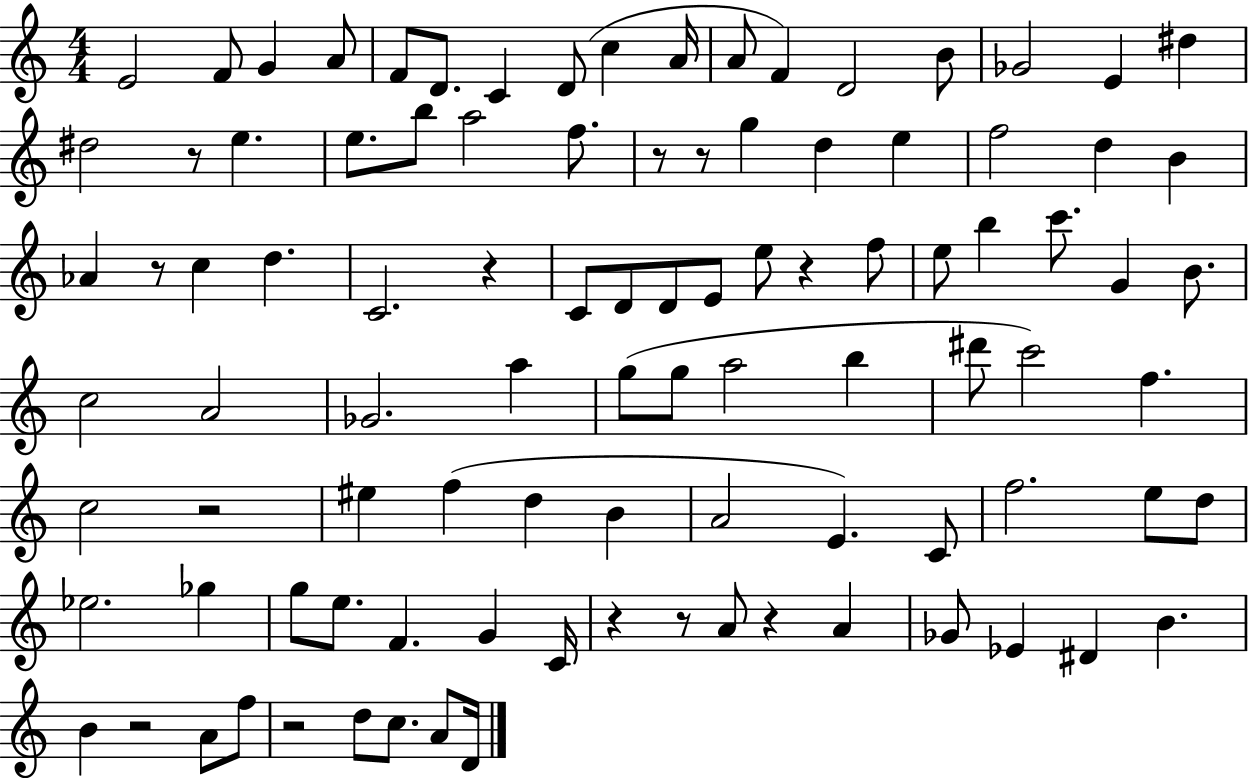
E4/h F4/e G4/q A4/e F4/e D4/e. C4/q D4/e C5/q A4/s A4/e F4/q D4/h B4/e Gb4/h E4/q D#5/q D#5/h R/e E5/q. E5/e. B5/e A5/h F5/e. R/e R/e G5/q D5/q E5/q F5/h D5/q B4/q Ab4/q R/e C5/q D5/q. C4/h. R/q C4/e D4/e D4/e E4/e E5/e R/q F5/e E5/e B5/q C6/e. G4/q B4/e. C5/h A4/h Gb4/h. A5/q G5/e G5/e A5/h B5/q D#6/e C6/h F5/q. C5/h R/h E#5/q F5/q D5/q B4/q A4/h E4/q. C4/e F5/h. E5/e D5/e Eb5/h. Gb5/q G5/e E5/e. F4/q. G4/q C4/s R/q R/e A4/e R/q A4/q Gb4/e Eb4/q D#4/q B4/q. B4/q R/h A4/e F5/e R/h D5/e C5/e. A4/e D4/s